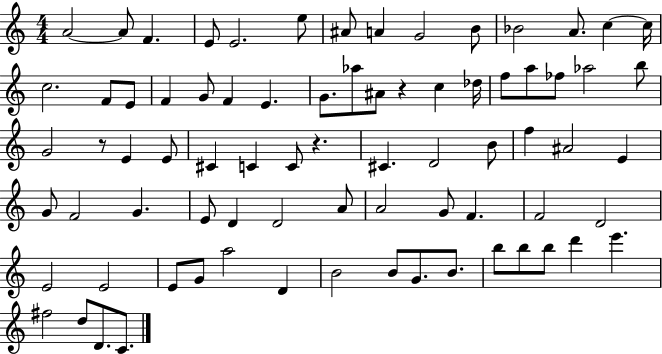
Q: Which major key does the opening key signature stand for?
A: C major